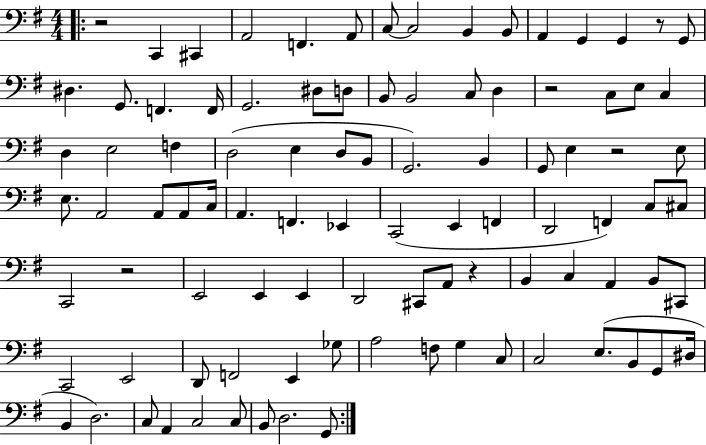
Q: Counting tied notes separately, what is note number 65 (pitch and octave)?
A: B2